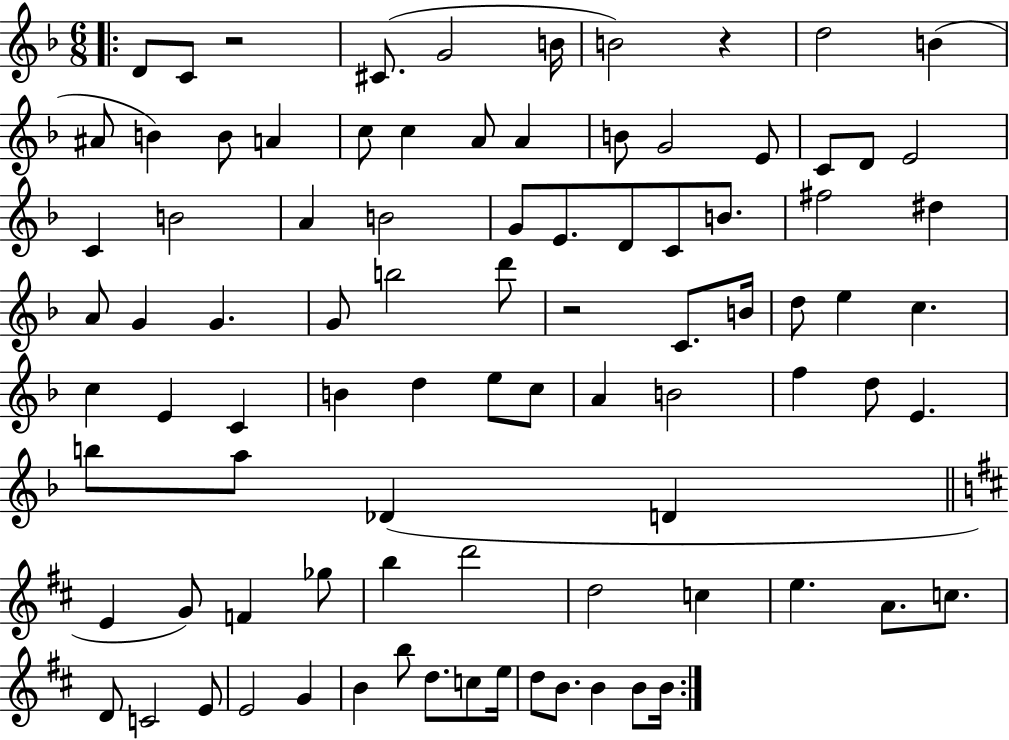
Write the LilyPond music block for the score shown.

{
  \clef treble
  \numericTimeSignature
  \time 6/8
  \key f \major
  \repeat volta 2 { \bar ".|:" d'8 c'8 r2 | cis'8.( g'2 b'16 | b'2) r4 | d''2 b'4( | \break ais'8 b'4) b'8 a'4 | c''8 c''4 a'8 a'4 | b'8 g'2 e'8 | c'8 d'8 e'2 | \break c'4 b'2 | a'4 b'2 | g'8 e'8. d'8 c'8 b'8. | fis''2 dis''4 | \break a'8 g'4 g'4. | g'8 b''2 d'''8 | r2 c'8. b'16 | d''8 e''4 c''4. | \break c''4 e'4 c'4 | b'4 d''4 e''8 c''8 | a'4 b'2 | f''4 d''8 e'4. | \break b''8 a''8 des'4( d'4 | \bar "||" \break \key d \major e'4 g'8) f'4 ges''8 | b''4 d'''2 | d''2 c''4 | e''4. a'8. c''8. | \break d'8 c'2 e'8 | e'2 g'4 | b'4 b''8 d''8. c''8 e''16 | d''8 b'8. b'4 b'8 b'16 | \break }
}